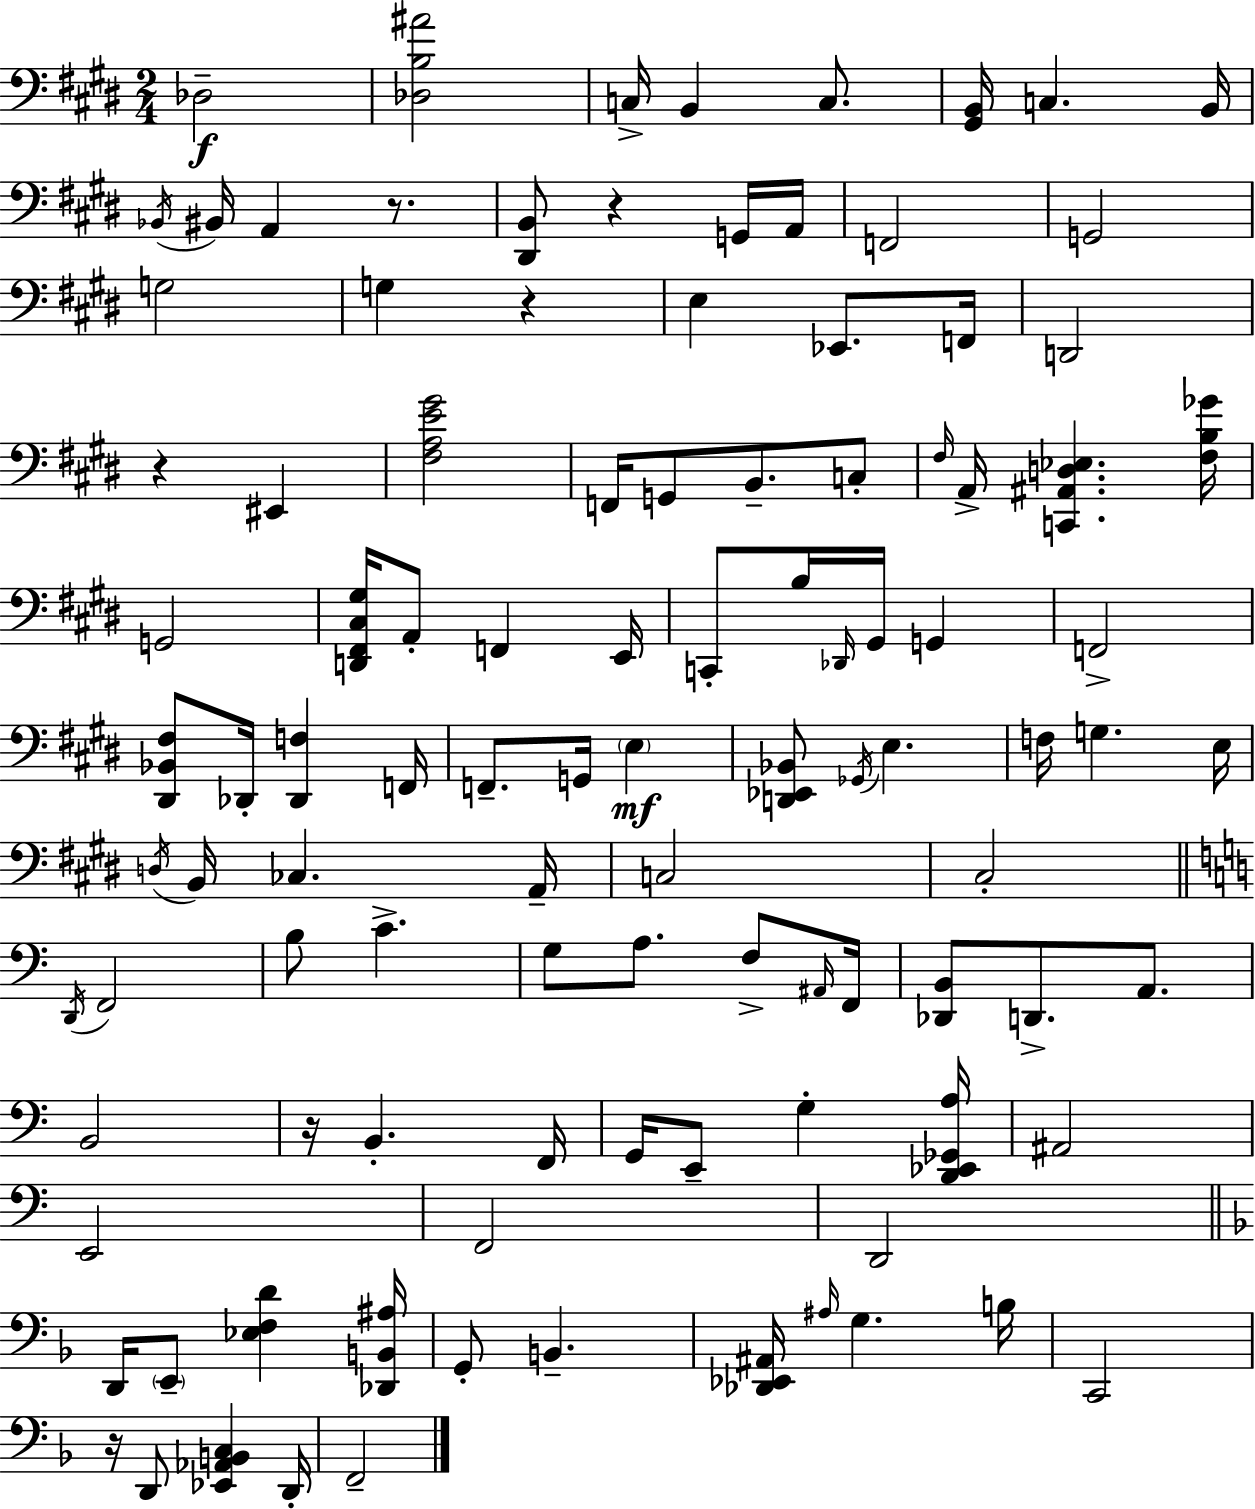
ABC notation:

X:1
T:
M:2/4
L:1/8
K:E clef=bass
!f!!tenuto!_D,4 | [_D,B,^A]4 | !accent!=C,/2 B,,2 =C,3/2 | [G,,B,,]/2 =C,3 B,,/2 |
{/_B,,/2} ^B,,/2 A,,2 z3/2 | [D,,B,,] z2 =G,,/2 A,,/2 | =F,,4 | =G,,4 |
=G,4 | =G,2 z2 | E,2 _E,,3/2 =F,,/2 | =D,,4 |
z2 ^E,,2 | [F,A,EG]4 | =F,,/2 =G,, !tenuto!B,,3/2 .=C, | {F,/2} !accent!A,,/2 [=C,,^A,,=D,_E,]3 [F,B,_G]/2 |
=G,,4 | [=D,,F,,C,G,]/2 .A,, =F,,2 E,,/2 | .=C,, B,/2 {_D,,/2} G,,/2 =G,,2 | !accent!=F,,4 |
[D,,_B,,F,] ._D,,/2 [_D,,=F,]2 =F,,/2 | !tenuto!=F,,3/2 =G,,/2 !mf!E,2 | [=D,,_E,,_B,,] {/_G,,/2} =E,3 | =F,/2 =G,3 E,/2 |
{/=D,/2} B,,/2 _C,3 !tenuto!A,,/2 | =C,4 | .C,4 ||
K:C clef=bass
{/D,,/2} F,,4 | B, !accent!C3 | G, A,3/2 !accent!F, {^A,,/2} F,,/2 | [_D,,B,,] !accent!=D,,3/2 A,,3/2 |
B,,4 | z/2 .B,,3 F,,/2 | G,,/2 !tenuto!E,, .G,2 [D,,_E,,_G,,A,]/2 | ^A,,4 |
E,,4 | F,,4 | D,,4 ||
K:F clef=bass
D,,/2 !tenuto!E,, [_E,F,D]2 [_D,,=B,,^A,]/2 | .G,, !tenuto!=B,,3 | [_D,,_E,,^A,,]/2 {^A,/2} G,3 =B,/2 | C,,4 |
z/2 D,, [_E,,_A,,=B,,C,]2 .D,,/2 | !tenuto!F,,4 |]